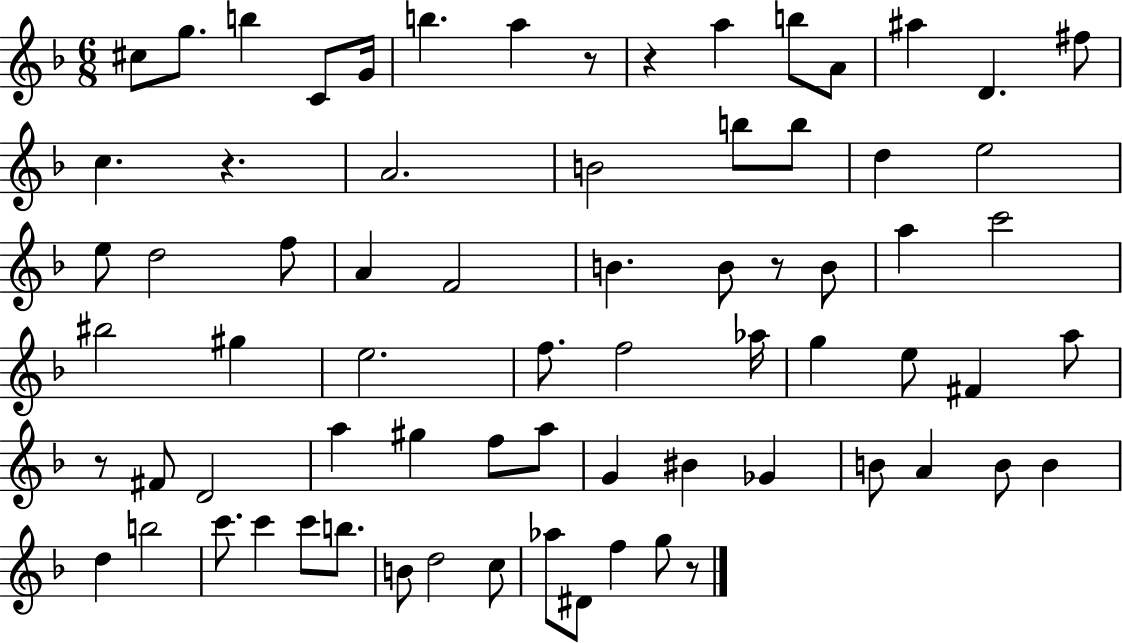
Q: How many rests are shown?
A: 6